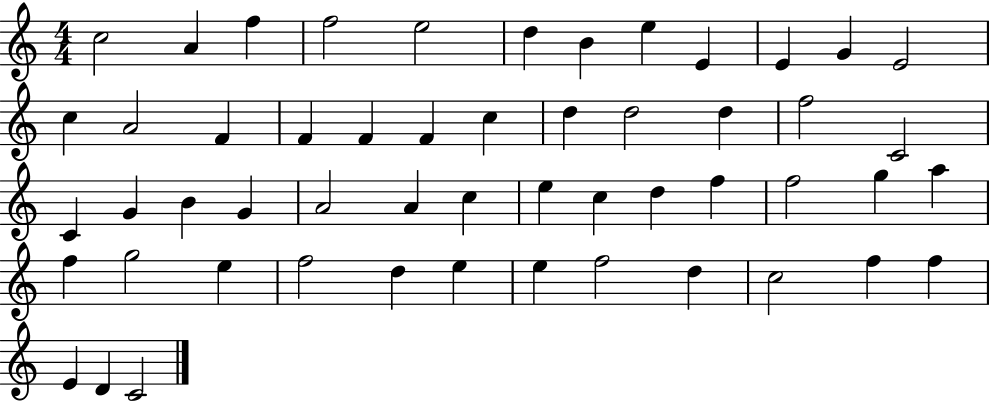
X:1
T:
M:4/4
L:1/8
K:C
c4 A2 f2 | f4 e4 | d2 B2 e2 E2 | E2 G2 E4 |
c2 A4 F2 | F2 F2 F2 c2 | d2 d4 d2 | f4 C4 |
C2 G2 B2 G2 | A4 A2 c2 | e2 c2 d2 f2 | f4 g2 a2 |
f2 g4 e2 | f4 d2 e2 | e2 f4 d2 | c4 f2 f2 |
E2 D2 C4 |]